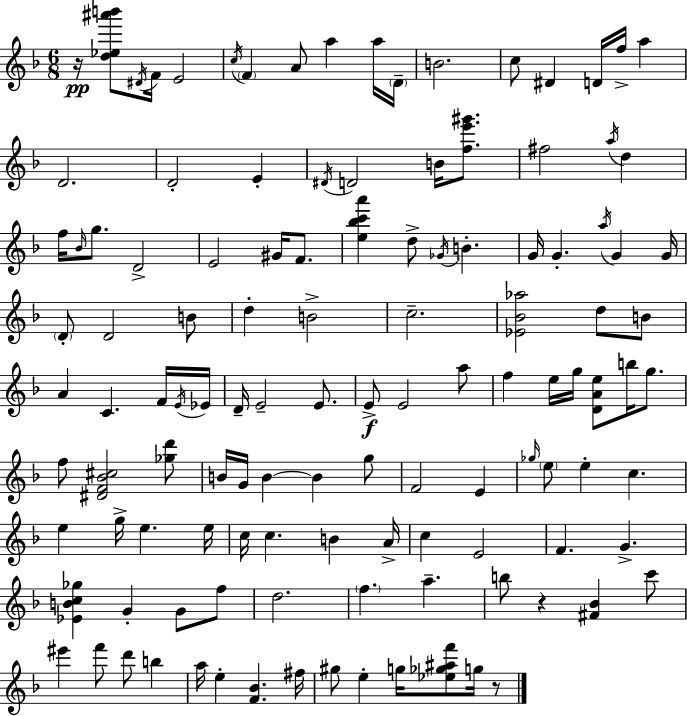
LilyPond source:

{
  \clef treble
  \numericTimeSignature
  \time 6/8
  \key f \major
  r16\pp <d'' ees'' ais''' b'''>8 \acciaccatura { dis'16 } f'16 e'2 | \acciaccatura { c''16 } \parenthesize f'4 a'8 a''4 a''16 \parenthesize d'16-- | b'2. | c''8 dis'4 d'16 f''16-> a''4 | \break d'2. | d'2-. e'4-. | \acciaccatura { dis'16 } d'2 b'16 <f'' e''' gis'''>8. | fis''2 \acciaccatura { a''16 } d''4 | \break f''16 \grace { bes'16 } g''8. d'2-> | e'2 gis'16 f'8. | <e'' bes'' c''' a'''>4 d''8-> \acciaccatura { ges'16 } b'4.-. | g'16 g'4.-. \acciaccatura { a''16 } g'4 g'16 | \break \parenthesize d'8-. d'2 b'8 | d''4-. b'2-> | c''2.-- | <ees' bes' aes''>2 d''8 b'8 | \break a'4 c'4. f'16 \acciaccatura { e'16 } ees'16 | d'16-- e'2-- e'8. | e'8->\f e'2 a''8 | f''4 e''16 g''16 <d' a' e''>8 b''16 g''8. | \break f''8 <dis' f' bes' cis''>2 <ges'' d'''>8 | b'16 g'16 b'4~ b'4 g''8 | f'2 e'4 | \grace { ges''16 } \parenthesize e''8 e''4-. c''4. | \break e''4 g''16-> e''4. e''16 | c''16 c''4. b'4 a'16-> | c''4 e'2 | f'4. g'4.-> | \break <ees' b' c'' ges''>4 g'4-. g'8 f''8 | d''2. | \parenthesize f''4. a''4.-- | b''8 r4 <fis' bes'>4 c'''8 | \break eis'''4 f'''8 d'''8 b''4 | a''16 e''4-. <f' bes'>4. fis''16 | gis''8 e''4-. g''16 <ees'' ges'' ais'' f'''>8 g''16 r8 | \bar "|."
}